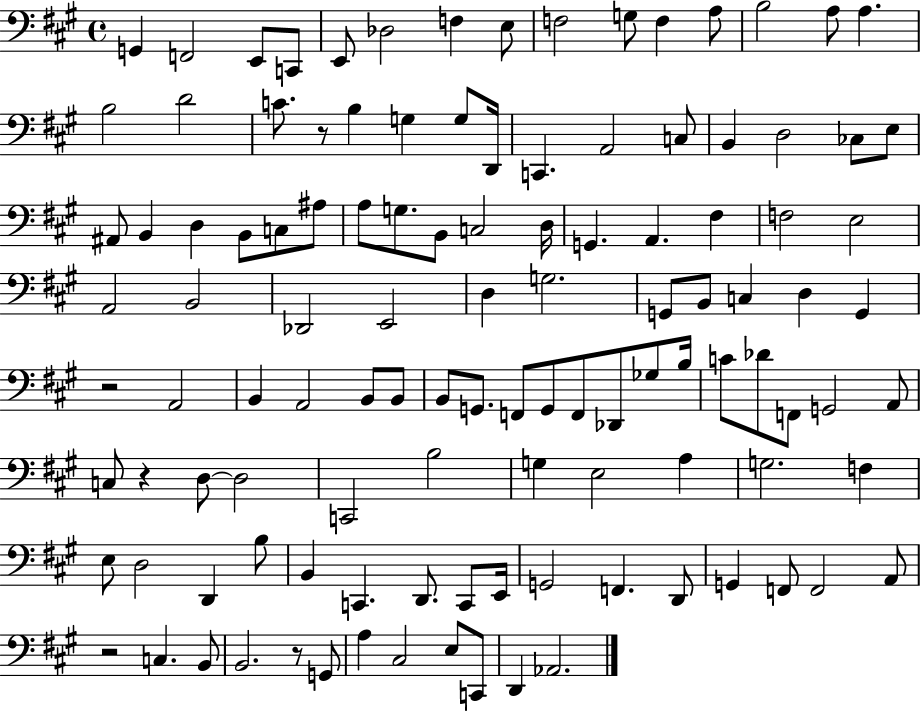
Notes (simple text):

G2/q F2/h E2/e C2/e E2/e Db3/h F3/q E3/e F3/h G3/e F3/q A3/e B3/h A3/e A3/q. B3/h D4/h C4/e. R/e B3/q G3/q G3/e D2/s C2/q. A2/h C3/e B2/q D3/h Cb3/e E3/e A#2/e B2/q D3/q B2/e C3/e A#3/e A3/e G3/e. B2/e C3/h D3/s G2/q. A2/q. F#3/q F3/h E3/h A2/h B2/h Db2/h E2/h D3/q G3/h. G2/e B2/e C3/q D3/q G2/q R/h A2/h B2/q A2/h B2/e B2/e B2/e G2/e. F2/e G2/e F2/e Db2/e Gb3/e B3/s C4/e Db4/e F2/e G2/h A2/e C3/e R/q D3/e D3/h C2/h B3/h G3/q E3/h A3/q G3/h. F3/q E3/e D3/h D2/q B3/e B2/q C2/q. D2/e. C2/e E2/s G2/h F2/q. D2/e G2/q F2/e F2/h A2/e R/h C3/q. B2/e B2/h. R/e G2/e A3/q C#3/h E3/e C2/e D2/q Ab2/h.